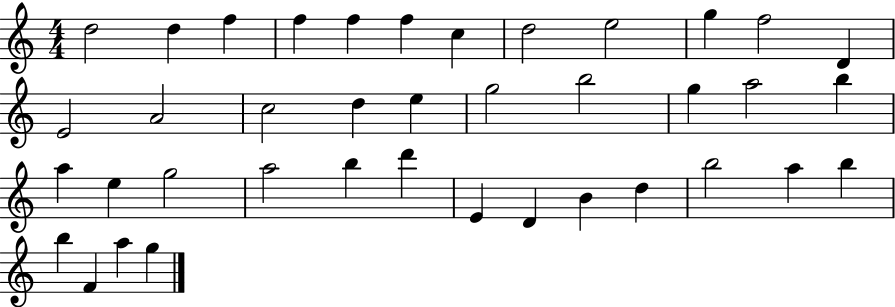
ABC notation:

X:1
T:
M:4/4
L:1/8
K:C
d4 d2 f2 | f2 f2 f2 c2 | d4 e4 | g2 f4 D2 |
E4 A4 | c4 d2 e2 | g4 b4 | g2 a4 b2 |
a2 e2 g4 | a4 b2 d'2 | E2 D2 B2 d2 | b4 a2 b2 |
b2 F2 a2 g2 |]